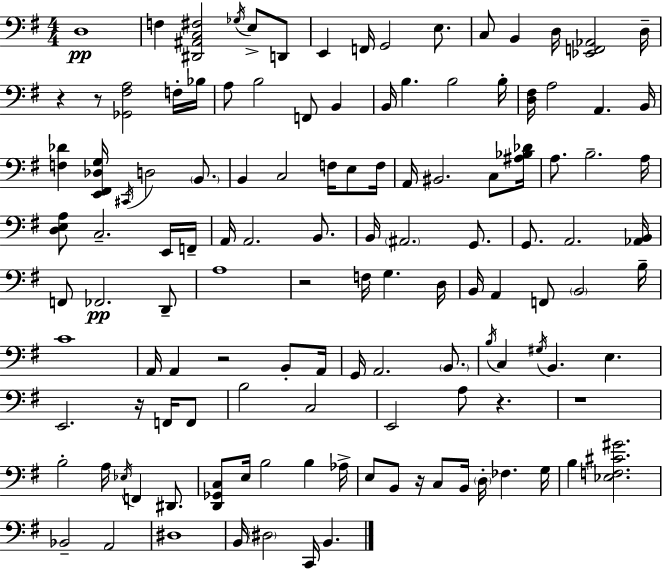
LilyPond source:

{
  \clef bass
  \numericTimeSignature
  \time 4/4
  \key g \major
  d1\pp | f4 <dis, ais, c fis>2 \acciaccatura { ges16 } e8-> d,8 | e,4 f,16 g,2 e8. | c8 b,4 d16 <ees, f, aes,>2 d16-- | \break r4 r8 <ges, fis a>2 f16-. bes16 | a8 b2 f,8 b,4 | b,16 b4. b2 b16-. | <d fis>16 a2 a,4. b,16 | \break <f des'>4 <e, fis, des g>16 \acciaccatura { cis,16 } d2 \parenthesize b,8. | b,4 c2 f16 e8 f16 | a,16 bis,2. c8 <ais bes des'>16 | a8. b2.-- a16 | \break <d e a>8 c2.-- e,16 f,16-- | a,16 a,2. b,8. | b,16 \parenthesize ais,2. g,8. | g,8. a,2. <aes, b,>16 | \break f,8 fes,2.\pp d,8-- | a1 | r2 f16 g4. d16 | b,16 a,4 f,8 \parenthesize b,2 b16-- | \break c'1 | a,16 a,4 r2 b,8-. a,16 | g,16 a,2. \parenthesize b,8. | \acciaccatura { b16 } c4 \acciaccatura { gis16 } b,4. e4. | \break e,2. r16 f,16 f,8 | b2 c2 | e,2 a8 r4. | r1 | \break b2-. a16 \acciaccatura { ees16 } f,4 dis,8. | <d, ges, c>8 e16 b2 b4 aes16-> | e8 b,8 r16 c8 b,16 \parenthesize d16-. fes4. g16 | b4 <ees f cis' gis'>2. | \break bes,2-- a,2 | dis1 | b,16 \parenthesize dis2 c,16 b,4. | \bar "|."
}